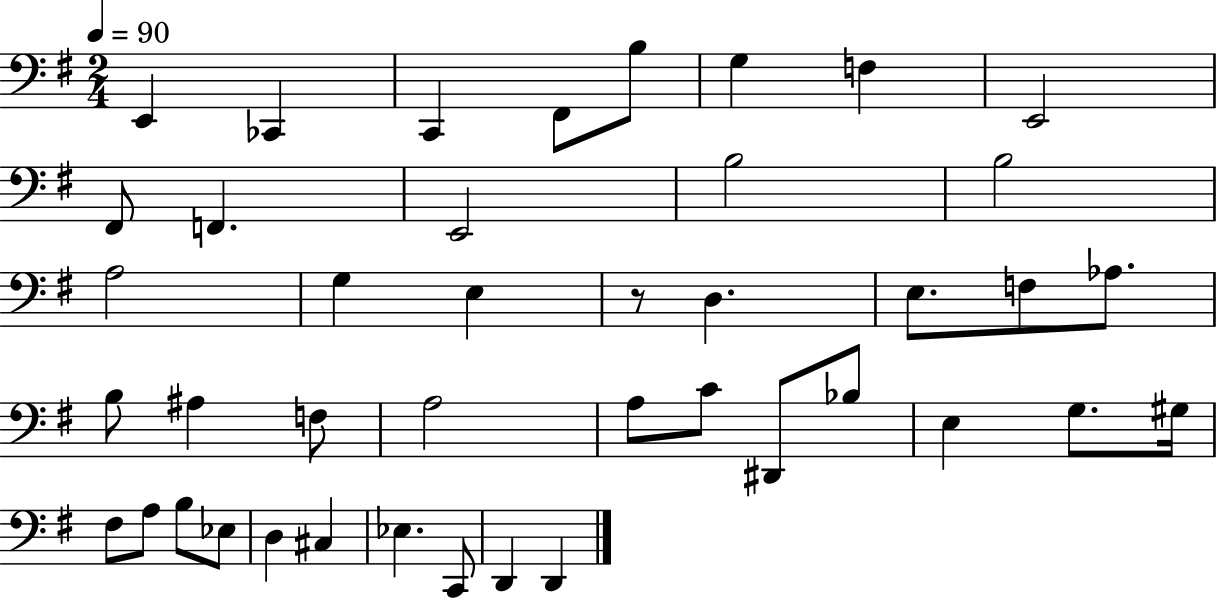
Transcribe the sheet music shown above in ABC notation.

X:1
T:
M:2/4
L:1/8
Q:1/4=90
K:G clef=bass
E,,2 _C,,2 | C,,2 F,, B, | G,2 =F,2 | E,,4 |
F,, =F,,3 | E,,4 | B,4 | B,4 |
A,4 | G,2 E,2 | z D,3 | E,3/2 =F, _A,3/2 |
B, ^A,2 =F, | A,4 | A, C ^D,, _B, | E,2 G,3/2 ^G,/2 |
F, A, B, _E, | D,2 ^C,2 | _E,3 C,, | D,,2 D,,2 |]